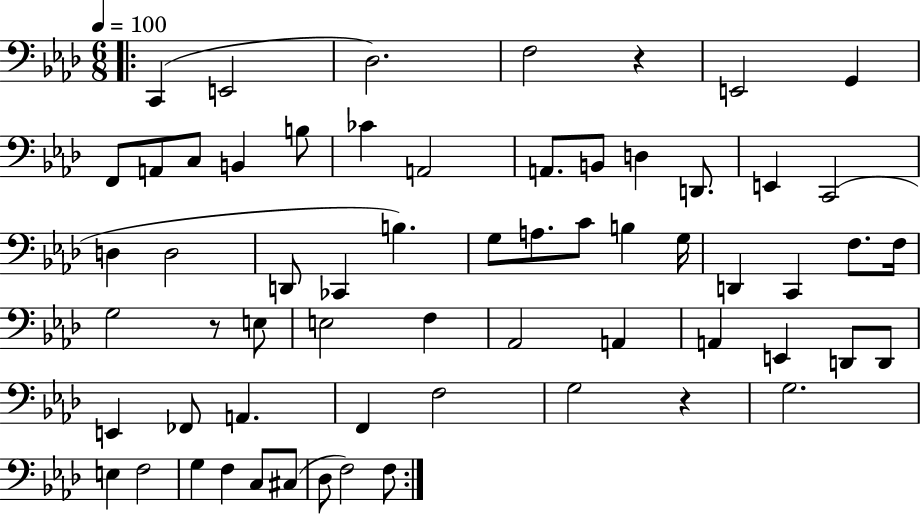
{
  \clef bass
  \numericTimeSignature
  \time 6/8
  \key aes \major
  \tempo 4 = 100
  \repeat volta 2 { \bar ".|:" c,4( e,2 | des2.) | f2 r4 | e,2 g,4 | \break f,8 a,8 c8 b,4 b8 | ces'4 a,2 | a,8. b,8 d4 d,8. | e,4 c,2( | \break d4 d2 | d,8 ces,4 b4.) | g8 a8. c'8 b4 g16 | d,4 c,4 f8. f16 | \break g2 r8 e8 | e2 f4 | aes,2 a,4 | a,4 e,4 d,8 d,8 | \break e,4 fes,8 a,4. | f,4 f2 | g2 r4 | g2. | \break e4 f2 | g4 f4 c8 cis8( | des8 f2) f8 | }
}